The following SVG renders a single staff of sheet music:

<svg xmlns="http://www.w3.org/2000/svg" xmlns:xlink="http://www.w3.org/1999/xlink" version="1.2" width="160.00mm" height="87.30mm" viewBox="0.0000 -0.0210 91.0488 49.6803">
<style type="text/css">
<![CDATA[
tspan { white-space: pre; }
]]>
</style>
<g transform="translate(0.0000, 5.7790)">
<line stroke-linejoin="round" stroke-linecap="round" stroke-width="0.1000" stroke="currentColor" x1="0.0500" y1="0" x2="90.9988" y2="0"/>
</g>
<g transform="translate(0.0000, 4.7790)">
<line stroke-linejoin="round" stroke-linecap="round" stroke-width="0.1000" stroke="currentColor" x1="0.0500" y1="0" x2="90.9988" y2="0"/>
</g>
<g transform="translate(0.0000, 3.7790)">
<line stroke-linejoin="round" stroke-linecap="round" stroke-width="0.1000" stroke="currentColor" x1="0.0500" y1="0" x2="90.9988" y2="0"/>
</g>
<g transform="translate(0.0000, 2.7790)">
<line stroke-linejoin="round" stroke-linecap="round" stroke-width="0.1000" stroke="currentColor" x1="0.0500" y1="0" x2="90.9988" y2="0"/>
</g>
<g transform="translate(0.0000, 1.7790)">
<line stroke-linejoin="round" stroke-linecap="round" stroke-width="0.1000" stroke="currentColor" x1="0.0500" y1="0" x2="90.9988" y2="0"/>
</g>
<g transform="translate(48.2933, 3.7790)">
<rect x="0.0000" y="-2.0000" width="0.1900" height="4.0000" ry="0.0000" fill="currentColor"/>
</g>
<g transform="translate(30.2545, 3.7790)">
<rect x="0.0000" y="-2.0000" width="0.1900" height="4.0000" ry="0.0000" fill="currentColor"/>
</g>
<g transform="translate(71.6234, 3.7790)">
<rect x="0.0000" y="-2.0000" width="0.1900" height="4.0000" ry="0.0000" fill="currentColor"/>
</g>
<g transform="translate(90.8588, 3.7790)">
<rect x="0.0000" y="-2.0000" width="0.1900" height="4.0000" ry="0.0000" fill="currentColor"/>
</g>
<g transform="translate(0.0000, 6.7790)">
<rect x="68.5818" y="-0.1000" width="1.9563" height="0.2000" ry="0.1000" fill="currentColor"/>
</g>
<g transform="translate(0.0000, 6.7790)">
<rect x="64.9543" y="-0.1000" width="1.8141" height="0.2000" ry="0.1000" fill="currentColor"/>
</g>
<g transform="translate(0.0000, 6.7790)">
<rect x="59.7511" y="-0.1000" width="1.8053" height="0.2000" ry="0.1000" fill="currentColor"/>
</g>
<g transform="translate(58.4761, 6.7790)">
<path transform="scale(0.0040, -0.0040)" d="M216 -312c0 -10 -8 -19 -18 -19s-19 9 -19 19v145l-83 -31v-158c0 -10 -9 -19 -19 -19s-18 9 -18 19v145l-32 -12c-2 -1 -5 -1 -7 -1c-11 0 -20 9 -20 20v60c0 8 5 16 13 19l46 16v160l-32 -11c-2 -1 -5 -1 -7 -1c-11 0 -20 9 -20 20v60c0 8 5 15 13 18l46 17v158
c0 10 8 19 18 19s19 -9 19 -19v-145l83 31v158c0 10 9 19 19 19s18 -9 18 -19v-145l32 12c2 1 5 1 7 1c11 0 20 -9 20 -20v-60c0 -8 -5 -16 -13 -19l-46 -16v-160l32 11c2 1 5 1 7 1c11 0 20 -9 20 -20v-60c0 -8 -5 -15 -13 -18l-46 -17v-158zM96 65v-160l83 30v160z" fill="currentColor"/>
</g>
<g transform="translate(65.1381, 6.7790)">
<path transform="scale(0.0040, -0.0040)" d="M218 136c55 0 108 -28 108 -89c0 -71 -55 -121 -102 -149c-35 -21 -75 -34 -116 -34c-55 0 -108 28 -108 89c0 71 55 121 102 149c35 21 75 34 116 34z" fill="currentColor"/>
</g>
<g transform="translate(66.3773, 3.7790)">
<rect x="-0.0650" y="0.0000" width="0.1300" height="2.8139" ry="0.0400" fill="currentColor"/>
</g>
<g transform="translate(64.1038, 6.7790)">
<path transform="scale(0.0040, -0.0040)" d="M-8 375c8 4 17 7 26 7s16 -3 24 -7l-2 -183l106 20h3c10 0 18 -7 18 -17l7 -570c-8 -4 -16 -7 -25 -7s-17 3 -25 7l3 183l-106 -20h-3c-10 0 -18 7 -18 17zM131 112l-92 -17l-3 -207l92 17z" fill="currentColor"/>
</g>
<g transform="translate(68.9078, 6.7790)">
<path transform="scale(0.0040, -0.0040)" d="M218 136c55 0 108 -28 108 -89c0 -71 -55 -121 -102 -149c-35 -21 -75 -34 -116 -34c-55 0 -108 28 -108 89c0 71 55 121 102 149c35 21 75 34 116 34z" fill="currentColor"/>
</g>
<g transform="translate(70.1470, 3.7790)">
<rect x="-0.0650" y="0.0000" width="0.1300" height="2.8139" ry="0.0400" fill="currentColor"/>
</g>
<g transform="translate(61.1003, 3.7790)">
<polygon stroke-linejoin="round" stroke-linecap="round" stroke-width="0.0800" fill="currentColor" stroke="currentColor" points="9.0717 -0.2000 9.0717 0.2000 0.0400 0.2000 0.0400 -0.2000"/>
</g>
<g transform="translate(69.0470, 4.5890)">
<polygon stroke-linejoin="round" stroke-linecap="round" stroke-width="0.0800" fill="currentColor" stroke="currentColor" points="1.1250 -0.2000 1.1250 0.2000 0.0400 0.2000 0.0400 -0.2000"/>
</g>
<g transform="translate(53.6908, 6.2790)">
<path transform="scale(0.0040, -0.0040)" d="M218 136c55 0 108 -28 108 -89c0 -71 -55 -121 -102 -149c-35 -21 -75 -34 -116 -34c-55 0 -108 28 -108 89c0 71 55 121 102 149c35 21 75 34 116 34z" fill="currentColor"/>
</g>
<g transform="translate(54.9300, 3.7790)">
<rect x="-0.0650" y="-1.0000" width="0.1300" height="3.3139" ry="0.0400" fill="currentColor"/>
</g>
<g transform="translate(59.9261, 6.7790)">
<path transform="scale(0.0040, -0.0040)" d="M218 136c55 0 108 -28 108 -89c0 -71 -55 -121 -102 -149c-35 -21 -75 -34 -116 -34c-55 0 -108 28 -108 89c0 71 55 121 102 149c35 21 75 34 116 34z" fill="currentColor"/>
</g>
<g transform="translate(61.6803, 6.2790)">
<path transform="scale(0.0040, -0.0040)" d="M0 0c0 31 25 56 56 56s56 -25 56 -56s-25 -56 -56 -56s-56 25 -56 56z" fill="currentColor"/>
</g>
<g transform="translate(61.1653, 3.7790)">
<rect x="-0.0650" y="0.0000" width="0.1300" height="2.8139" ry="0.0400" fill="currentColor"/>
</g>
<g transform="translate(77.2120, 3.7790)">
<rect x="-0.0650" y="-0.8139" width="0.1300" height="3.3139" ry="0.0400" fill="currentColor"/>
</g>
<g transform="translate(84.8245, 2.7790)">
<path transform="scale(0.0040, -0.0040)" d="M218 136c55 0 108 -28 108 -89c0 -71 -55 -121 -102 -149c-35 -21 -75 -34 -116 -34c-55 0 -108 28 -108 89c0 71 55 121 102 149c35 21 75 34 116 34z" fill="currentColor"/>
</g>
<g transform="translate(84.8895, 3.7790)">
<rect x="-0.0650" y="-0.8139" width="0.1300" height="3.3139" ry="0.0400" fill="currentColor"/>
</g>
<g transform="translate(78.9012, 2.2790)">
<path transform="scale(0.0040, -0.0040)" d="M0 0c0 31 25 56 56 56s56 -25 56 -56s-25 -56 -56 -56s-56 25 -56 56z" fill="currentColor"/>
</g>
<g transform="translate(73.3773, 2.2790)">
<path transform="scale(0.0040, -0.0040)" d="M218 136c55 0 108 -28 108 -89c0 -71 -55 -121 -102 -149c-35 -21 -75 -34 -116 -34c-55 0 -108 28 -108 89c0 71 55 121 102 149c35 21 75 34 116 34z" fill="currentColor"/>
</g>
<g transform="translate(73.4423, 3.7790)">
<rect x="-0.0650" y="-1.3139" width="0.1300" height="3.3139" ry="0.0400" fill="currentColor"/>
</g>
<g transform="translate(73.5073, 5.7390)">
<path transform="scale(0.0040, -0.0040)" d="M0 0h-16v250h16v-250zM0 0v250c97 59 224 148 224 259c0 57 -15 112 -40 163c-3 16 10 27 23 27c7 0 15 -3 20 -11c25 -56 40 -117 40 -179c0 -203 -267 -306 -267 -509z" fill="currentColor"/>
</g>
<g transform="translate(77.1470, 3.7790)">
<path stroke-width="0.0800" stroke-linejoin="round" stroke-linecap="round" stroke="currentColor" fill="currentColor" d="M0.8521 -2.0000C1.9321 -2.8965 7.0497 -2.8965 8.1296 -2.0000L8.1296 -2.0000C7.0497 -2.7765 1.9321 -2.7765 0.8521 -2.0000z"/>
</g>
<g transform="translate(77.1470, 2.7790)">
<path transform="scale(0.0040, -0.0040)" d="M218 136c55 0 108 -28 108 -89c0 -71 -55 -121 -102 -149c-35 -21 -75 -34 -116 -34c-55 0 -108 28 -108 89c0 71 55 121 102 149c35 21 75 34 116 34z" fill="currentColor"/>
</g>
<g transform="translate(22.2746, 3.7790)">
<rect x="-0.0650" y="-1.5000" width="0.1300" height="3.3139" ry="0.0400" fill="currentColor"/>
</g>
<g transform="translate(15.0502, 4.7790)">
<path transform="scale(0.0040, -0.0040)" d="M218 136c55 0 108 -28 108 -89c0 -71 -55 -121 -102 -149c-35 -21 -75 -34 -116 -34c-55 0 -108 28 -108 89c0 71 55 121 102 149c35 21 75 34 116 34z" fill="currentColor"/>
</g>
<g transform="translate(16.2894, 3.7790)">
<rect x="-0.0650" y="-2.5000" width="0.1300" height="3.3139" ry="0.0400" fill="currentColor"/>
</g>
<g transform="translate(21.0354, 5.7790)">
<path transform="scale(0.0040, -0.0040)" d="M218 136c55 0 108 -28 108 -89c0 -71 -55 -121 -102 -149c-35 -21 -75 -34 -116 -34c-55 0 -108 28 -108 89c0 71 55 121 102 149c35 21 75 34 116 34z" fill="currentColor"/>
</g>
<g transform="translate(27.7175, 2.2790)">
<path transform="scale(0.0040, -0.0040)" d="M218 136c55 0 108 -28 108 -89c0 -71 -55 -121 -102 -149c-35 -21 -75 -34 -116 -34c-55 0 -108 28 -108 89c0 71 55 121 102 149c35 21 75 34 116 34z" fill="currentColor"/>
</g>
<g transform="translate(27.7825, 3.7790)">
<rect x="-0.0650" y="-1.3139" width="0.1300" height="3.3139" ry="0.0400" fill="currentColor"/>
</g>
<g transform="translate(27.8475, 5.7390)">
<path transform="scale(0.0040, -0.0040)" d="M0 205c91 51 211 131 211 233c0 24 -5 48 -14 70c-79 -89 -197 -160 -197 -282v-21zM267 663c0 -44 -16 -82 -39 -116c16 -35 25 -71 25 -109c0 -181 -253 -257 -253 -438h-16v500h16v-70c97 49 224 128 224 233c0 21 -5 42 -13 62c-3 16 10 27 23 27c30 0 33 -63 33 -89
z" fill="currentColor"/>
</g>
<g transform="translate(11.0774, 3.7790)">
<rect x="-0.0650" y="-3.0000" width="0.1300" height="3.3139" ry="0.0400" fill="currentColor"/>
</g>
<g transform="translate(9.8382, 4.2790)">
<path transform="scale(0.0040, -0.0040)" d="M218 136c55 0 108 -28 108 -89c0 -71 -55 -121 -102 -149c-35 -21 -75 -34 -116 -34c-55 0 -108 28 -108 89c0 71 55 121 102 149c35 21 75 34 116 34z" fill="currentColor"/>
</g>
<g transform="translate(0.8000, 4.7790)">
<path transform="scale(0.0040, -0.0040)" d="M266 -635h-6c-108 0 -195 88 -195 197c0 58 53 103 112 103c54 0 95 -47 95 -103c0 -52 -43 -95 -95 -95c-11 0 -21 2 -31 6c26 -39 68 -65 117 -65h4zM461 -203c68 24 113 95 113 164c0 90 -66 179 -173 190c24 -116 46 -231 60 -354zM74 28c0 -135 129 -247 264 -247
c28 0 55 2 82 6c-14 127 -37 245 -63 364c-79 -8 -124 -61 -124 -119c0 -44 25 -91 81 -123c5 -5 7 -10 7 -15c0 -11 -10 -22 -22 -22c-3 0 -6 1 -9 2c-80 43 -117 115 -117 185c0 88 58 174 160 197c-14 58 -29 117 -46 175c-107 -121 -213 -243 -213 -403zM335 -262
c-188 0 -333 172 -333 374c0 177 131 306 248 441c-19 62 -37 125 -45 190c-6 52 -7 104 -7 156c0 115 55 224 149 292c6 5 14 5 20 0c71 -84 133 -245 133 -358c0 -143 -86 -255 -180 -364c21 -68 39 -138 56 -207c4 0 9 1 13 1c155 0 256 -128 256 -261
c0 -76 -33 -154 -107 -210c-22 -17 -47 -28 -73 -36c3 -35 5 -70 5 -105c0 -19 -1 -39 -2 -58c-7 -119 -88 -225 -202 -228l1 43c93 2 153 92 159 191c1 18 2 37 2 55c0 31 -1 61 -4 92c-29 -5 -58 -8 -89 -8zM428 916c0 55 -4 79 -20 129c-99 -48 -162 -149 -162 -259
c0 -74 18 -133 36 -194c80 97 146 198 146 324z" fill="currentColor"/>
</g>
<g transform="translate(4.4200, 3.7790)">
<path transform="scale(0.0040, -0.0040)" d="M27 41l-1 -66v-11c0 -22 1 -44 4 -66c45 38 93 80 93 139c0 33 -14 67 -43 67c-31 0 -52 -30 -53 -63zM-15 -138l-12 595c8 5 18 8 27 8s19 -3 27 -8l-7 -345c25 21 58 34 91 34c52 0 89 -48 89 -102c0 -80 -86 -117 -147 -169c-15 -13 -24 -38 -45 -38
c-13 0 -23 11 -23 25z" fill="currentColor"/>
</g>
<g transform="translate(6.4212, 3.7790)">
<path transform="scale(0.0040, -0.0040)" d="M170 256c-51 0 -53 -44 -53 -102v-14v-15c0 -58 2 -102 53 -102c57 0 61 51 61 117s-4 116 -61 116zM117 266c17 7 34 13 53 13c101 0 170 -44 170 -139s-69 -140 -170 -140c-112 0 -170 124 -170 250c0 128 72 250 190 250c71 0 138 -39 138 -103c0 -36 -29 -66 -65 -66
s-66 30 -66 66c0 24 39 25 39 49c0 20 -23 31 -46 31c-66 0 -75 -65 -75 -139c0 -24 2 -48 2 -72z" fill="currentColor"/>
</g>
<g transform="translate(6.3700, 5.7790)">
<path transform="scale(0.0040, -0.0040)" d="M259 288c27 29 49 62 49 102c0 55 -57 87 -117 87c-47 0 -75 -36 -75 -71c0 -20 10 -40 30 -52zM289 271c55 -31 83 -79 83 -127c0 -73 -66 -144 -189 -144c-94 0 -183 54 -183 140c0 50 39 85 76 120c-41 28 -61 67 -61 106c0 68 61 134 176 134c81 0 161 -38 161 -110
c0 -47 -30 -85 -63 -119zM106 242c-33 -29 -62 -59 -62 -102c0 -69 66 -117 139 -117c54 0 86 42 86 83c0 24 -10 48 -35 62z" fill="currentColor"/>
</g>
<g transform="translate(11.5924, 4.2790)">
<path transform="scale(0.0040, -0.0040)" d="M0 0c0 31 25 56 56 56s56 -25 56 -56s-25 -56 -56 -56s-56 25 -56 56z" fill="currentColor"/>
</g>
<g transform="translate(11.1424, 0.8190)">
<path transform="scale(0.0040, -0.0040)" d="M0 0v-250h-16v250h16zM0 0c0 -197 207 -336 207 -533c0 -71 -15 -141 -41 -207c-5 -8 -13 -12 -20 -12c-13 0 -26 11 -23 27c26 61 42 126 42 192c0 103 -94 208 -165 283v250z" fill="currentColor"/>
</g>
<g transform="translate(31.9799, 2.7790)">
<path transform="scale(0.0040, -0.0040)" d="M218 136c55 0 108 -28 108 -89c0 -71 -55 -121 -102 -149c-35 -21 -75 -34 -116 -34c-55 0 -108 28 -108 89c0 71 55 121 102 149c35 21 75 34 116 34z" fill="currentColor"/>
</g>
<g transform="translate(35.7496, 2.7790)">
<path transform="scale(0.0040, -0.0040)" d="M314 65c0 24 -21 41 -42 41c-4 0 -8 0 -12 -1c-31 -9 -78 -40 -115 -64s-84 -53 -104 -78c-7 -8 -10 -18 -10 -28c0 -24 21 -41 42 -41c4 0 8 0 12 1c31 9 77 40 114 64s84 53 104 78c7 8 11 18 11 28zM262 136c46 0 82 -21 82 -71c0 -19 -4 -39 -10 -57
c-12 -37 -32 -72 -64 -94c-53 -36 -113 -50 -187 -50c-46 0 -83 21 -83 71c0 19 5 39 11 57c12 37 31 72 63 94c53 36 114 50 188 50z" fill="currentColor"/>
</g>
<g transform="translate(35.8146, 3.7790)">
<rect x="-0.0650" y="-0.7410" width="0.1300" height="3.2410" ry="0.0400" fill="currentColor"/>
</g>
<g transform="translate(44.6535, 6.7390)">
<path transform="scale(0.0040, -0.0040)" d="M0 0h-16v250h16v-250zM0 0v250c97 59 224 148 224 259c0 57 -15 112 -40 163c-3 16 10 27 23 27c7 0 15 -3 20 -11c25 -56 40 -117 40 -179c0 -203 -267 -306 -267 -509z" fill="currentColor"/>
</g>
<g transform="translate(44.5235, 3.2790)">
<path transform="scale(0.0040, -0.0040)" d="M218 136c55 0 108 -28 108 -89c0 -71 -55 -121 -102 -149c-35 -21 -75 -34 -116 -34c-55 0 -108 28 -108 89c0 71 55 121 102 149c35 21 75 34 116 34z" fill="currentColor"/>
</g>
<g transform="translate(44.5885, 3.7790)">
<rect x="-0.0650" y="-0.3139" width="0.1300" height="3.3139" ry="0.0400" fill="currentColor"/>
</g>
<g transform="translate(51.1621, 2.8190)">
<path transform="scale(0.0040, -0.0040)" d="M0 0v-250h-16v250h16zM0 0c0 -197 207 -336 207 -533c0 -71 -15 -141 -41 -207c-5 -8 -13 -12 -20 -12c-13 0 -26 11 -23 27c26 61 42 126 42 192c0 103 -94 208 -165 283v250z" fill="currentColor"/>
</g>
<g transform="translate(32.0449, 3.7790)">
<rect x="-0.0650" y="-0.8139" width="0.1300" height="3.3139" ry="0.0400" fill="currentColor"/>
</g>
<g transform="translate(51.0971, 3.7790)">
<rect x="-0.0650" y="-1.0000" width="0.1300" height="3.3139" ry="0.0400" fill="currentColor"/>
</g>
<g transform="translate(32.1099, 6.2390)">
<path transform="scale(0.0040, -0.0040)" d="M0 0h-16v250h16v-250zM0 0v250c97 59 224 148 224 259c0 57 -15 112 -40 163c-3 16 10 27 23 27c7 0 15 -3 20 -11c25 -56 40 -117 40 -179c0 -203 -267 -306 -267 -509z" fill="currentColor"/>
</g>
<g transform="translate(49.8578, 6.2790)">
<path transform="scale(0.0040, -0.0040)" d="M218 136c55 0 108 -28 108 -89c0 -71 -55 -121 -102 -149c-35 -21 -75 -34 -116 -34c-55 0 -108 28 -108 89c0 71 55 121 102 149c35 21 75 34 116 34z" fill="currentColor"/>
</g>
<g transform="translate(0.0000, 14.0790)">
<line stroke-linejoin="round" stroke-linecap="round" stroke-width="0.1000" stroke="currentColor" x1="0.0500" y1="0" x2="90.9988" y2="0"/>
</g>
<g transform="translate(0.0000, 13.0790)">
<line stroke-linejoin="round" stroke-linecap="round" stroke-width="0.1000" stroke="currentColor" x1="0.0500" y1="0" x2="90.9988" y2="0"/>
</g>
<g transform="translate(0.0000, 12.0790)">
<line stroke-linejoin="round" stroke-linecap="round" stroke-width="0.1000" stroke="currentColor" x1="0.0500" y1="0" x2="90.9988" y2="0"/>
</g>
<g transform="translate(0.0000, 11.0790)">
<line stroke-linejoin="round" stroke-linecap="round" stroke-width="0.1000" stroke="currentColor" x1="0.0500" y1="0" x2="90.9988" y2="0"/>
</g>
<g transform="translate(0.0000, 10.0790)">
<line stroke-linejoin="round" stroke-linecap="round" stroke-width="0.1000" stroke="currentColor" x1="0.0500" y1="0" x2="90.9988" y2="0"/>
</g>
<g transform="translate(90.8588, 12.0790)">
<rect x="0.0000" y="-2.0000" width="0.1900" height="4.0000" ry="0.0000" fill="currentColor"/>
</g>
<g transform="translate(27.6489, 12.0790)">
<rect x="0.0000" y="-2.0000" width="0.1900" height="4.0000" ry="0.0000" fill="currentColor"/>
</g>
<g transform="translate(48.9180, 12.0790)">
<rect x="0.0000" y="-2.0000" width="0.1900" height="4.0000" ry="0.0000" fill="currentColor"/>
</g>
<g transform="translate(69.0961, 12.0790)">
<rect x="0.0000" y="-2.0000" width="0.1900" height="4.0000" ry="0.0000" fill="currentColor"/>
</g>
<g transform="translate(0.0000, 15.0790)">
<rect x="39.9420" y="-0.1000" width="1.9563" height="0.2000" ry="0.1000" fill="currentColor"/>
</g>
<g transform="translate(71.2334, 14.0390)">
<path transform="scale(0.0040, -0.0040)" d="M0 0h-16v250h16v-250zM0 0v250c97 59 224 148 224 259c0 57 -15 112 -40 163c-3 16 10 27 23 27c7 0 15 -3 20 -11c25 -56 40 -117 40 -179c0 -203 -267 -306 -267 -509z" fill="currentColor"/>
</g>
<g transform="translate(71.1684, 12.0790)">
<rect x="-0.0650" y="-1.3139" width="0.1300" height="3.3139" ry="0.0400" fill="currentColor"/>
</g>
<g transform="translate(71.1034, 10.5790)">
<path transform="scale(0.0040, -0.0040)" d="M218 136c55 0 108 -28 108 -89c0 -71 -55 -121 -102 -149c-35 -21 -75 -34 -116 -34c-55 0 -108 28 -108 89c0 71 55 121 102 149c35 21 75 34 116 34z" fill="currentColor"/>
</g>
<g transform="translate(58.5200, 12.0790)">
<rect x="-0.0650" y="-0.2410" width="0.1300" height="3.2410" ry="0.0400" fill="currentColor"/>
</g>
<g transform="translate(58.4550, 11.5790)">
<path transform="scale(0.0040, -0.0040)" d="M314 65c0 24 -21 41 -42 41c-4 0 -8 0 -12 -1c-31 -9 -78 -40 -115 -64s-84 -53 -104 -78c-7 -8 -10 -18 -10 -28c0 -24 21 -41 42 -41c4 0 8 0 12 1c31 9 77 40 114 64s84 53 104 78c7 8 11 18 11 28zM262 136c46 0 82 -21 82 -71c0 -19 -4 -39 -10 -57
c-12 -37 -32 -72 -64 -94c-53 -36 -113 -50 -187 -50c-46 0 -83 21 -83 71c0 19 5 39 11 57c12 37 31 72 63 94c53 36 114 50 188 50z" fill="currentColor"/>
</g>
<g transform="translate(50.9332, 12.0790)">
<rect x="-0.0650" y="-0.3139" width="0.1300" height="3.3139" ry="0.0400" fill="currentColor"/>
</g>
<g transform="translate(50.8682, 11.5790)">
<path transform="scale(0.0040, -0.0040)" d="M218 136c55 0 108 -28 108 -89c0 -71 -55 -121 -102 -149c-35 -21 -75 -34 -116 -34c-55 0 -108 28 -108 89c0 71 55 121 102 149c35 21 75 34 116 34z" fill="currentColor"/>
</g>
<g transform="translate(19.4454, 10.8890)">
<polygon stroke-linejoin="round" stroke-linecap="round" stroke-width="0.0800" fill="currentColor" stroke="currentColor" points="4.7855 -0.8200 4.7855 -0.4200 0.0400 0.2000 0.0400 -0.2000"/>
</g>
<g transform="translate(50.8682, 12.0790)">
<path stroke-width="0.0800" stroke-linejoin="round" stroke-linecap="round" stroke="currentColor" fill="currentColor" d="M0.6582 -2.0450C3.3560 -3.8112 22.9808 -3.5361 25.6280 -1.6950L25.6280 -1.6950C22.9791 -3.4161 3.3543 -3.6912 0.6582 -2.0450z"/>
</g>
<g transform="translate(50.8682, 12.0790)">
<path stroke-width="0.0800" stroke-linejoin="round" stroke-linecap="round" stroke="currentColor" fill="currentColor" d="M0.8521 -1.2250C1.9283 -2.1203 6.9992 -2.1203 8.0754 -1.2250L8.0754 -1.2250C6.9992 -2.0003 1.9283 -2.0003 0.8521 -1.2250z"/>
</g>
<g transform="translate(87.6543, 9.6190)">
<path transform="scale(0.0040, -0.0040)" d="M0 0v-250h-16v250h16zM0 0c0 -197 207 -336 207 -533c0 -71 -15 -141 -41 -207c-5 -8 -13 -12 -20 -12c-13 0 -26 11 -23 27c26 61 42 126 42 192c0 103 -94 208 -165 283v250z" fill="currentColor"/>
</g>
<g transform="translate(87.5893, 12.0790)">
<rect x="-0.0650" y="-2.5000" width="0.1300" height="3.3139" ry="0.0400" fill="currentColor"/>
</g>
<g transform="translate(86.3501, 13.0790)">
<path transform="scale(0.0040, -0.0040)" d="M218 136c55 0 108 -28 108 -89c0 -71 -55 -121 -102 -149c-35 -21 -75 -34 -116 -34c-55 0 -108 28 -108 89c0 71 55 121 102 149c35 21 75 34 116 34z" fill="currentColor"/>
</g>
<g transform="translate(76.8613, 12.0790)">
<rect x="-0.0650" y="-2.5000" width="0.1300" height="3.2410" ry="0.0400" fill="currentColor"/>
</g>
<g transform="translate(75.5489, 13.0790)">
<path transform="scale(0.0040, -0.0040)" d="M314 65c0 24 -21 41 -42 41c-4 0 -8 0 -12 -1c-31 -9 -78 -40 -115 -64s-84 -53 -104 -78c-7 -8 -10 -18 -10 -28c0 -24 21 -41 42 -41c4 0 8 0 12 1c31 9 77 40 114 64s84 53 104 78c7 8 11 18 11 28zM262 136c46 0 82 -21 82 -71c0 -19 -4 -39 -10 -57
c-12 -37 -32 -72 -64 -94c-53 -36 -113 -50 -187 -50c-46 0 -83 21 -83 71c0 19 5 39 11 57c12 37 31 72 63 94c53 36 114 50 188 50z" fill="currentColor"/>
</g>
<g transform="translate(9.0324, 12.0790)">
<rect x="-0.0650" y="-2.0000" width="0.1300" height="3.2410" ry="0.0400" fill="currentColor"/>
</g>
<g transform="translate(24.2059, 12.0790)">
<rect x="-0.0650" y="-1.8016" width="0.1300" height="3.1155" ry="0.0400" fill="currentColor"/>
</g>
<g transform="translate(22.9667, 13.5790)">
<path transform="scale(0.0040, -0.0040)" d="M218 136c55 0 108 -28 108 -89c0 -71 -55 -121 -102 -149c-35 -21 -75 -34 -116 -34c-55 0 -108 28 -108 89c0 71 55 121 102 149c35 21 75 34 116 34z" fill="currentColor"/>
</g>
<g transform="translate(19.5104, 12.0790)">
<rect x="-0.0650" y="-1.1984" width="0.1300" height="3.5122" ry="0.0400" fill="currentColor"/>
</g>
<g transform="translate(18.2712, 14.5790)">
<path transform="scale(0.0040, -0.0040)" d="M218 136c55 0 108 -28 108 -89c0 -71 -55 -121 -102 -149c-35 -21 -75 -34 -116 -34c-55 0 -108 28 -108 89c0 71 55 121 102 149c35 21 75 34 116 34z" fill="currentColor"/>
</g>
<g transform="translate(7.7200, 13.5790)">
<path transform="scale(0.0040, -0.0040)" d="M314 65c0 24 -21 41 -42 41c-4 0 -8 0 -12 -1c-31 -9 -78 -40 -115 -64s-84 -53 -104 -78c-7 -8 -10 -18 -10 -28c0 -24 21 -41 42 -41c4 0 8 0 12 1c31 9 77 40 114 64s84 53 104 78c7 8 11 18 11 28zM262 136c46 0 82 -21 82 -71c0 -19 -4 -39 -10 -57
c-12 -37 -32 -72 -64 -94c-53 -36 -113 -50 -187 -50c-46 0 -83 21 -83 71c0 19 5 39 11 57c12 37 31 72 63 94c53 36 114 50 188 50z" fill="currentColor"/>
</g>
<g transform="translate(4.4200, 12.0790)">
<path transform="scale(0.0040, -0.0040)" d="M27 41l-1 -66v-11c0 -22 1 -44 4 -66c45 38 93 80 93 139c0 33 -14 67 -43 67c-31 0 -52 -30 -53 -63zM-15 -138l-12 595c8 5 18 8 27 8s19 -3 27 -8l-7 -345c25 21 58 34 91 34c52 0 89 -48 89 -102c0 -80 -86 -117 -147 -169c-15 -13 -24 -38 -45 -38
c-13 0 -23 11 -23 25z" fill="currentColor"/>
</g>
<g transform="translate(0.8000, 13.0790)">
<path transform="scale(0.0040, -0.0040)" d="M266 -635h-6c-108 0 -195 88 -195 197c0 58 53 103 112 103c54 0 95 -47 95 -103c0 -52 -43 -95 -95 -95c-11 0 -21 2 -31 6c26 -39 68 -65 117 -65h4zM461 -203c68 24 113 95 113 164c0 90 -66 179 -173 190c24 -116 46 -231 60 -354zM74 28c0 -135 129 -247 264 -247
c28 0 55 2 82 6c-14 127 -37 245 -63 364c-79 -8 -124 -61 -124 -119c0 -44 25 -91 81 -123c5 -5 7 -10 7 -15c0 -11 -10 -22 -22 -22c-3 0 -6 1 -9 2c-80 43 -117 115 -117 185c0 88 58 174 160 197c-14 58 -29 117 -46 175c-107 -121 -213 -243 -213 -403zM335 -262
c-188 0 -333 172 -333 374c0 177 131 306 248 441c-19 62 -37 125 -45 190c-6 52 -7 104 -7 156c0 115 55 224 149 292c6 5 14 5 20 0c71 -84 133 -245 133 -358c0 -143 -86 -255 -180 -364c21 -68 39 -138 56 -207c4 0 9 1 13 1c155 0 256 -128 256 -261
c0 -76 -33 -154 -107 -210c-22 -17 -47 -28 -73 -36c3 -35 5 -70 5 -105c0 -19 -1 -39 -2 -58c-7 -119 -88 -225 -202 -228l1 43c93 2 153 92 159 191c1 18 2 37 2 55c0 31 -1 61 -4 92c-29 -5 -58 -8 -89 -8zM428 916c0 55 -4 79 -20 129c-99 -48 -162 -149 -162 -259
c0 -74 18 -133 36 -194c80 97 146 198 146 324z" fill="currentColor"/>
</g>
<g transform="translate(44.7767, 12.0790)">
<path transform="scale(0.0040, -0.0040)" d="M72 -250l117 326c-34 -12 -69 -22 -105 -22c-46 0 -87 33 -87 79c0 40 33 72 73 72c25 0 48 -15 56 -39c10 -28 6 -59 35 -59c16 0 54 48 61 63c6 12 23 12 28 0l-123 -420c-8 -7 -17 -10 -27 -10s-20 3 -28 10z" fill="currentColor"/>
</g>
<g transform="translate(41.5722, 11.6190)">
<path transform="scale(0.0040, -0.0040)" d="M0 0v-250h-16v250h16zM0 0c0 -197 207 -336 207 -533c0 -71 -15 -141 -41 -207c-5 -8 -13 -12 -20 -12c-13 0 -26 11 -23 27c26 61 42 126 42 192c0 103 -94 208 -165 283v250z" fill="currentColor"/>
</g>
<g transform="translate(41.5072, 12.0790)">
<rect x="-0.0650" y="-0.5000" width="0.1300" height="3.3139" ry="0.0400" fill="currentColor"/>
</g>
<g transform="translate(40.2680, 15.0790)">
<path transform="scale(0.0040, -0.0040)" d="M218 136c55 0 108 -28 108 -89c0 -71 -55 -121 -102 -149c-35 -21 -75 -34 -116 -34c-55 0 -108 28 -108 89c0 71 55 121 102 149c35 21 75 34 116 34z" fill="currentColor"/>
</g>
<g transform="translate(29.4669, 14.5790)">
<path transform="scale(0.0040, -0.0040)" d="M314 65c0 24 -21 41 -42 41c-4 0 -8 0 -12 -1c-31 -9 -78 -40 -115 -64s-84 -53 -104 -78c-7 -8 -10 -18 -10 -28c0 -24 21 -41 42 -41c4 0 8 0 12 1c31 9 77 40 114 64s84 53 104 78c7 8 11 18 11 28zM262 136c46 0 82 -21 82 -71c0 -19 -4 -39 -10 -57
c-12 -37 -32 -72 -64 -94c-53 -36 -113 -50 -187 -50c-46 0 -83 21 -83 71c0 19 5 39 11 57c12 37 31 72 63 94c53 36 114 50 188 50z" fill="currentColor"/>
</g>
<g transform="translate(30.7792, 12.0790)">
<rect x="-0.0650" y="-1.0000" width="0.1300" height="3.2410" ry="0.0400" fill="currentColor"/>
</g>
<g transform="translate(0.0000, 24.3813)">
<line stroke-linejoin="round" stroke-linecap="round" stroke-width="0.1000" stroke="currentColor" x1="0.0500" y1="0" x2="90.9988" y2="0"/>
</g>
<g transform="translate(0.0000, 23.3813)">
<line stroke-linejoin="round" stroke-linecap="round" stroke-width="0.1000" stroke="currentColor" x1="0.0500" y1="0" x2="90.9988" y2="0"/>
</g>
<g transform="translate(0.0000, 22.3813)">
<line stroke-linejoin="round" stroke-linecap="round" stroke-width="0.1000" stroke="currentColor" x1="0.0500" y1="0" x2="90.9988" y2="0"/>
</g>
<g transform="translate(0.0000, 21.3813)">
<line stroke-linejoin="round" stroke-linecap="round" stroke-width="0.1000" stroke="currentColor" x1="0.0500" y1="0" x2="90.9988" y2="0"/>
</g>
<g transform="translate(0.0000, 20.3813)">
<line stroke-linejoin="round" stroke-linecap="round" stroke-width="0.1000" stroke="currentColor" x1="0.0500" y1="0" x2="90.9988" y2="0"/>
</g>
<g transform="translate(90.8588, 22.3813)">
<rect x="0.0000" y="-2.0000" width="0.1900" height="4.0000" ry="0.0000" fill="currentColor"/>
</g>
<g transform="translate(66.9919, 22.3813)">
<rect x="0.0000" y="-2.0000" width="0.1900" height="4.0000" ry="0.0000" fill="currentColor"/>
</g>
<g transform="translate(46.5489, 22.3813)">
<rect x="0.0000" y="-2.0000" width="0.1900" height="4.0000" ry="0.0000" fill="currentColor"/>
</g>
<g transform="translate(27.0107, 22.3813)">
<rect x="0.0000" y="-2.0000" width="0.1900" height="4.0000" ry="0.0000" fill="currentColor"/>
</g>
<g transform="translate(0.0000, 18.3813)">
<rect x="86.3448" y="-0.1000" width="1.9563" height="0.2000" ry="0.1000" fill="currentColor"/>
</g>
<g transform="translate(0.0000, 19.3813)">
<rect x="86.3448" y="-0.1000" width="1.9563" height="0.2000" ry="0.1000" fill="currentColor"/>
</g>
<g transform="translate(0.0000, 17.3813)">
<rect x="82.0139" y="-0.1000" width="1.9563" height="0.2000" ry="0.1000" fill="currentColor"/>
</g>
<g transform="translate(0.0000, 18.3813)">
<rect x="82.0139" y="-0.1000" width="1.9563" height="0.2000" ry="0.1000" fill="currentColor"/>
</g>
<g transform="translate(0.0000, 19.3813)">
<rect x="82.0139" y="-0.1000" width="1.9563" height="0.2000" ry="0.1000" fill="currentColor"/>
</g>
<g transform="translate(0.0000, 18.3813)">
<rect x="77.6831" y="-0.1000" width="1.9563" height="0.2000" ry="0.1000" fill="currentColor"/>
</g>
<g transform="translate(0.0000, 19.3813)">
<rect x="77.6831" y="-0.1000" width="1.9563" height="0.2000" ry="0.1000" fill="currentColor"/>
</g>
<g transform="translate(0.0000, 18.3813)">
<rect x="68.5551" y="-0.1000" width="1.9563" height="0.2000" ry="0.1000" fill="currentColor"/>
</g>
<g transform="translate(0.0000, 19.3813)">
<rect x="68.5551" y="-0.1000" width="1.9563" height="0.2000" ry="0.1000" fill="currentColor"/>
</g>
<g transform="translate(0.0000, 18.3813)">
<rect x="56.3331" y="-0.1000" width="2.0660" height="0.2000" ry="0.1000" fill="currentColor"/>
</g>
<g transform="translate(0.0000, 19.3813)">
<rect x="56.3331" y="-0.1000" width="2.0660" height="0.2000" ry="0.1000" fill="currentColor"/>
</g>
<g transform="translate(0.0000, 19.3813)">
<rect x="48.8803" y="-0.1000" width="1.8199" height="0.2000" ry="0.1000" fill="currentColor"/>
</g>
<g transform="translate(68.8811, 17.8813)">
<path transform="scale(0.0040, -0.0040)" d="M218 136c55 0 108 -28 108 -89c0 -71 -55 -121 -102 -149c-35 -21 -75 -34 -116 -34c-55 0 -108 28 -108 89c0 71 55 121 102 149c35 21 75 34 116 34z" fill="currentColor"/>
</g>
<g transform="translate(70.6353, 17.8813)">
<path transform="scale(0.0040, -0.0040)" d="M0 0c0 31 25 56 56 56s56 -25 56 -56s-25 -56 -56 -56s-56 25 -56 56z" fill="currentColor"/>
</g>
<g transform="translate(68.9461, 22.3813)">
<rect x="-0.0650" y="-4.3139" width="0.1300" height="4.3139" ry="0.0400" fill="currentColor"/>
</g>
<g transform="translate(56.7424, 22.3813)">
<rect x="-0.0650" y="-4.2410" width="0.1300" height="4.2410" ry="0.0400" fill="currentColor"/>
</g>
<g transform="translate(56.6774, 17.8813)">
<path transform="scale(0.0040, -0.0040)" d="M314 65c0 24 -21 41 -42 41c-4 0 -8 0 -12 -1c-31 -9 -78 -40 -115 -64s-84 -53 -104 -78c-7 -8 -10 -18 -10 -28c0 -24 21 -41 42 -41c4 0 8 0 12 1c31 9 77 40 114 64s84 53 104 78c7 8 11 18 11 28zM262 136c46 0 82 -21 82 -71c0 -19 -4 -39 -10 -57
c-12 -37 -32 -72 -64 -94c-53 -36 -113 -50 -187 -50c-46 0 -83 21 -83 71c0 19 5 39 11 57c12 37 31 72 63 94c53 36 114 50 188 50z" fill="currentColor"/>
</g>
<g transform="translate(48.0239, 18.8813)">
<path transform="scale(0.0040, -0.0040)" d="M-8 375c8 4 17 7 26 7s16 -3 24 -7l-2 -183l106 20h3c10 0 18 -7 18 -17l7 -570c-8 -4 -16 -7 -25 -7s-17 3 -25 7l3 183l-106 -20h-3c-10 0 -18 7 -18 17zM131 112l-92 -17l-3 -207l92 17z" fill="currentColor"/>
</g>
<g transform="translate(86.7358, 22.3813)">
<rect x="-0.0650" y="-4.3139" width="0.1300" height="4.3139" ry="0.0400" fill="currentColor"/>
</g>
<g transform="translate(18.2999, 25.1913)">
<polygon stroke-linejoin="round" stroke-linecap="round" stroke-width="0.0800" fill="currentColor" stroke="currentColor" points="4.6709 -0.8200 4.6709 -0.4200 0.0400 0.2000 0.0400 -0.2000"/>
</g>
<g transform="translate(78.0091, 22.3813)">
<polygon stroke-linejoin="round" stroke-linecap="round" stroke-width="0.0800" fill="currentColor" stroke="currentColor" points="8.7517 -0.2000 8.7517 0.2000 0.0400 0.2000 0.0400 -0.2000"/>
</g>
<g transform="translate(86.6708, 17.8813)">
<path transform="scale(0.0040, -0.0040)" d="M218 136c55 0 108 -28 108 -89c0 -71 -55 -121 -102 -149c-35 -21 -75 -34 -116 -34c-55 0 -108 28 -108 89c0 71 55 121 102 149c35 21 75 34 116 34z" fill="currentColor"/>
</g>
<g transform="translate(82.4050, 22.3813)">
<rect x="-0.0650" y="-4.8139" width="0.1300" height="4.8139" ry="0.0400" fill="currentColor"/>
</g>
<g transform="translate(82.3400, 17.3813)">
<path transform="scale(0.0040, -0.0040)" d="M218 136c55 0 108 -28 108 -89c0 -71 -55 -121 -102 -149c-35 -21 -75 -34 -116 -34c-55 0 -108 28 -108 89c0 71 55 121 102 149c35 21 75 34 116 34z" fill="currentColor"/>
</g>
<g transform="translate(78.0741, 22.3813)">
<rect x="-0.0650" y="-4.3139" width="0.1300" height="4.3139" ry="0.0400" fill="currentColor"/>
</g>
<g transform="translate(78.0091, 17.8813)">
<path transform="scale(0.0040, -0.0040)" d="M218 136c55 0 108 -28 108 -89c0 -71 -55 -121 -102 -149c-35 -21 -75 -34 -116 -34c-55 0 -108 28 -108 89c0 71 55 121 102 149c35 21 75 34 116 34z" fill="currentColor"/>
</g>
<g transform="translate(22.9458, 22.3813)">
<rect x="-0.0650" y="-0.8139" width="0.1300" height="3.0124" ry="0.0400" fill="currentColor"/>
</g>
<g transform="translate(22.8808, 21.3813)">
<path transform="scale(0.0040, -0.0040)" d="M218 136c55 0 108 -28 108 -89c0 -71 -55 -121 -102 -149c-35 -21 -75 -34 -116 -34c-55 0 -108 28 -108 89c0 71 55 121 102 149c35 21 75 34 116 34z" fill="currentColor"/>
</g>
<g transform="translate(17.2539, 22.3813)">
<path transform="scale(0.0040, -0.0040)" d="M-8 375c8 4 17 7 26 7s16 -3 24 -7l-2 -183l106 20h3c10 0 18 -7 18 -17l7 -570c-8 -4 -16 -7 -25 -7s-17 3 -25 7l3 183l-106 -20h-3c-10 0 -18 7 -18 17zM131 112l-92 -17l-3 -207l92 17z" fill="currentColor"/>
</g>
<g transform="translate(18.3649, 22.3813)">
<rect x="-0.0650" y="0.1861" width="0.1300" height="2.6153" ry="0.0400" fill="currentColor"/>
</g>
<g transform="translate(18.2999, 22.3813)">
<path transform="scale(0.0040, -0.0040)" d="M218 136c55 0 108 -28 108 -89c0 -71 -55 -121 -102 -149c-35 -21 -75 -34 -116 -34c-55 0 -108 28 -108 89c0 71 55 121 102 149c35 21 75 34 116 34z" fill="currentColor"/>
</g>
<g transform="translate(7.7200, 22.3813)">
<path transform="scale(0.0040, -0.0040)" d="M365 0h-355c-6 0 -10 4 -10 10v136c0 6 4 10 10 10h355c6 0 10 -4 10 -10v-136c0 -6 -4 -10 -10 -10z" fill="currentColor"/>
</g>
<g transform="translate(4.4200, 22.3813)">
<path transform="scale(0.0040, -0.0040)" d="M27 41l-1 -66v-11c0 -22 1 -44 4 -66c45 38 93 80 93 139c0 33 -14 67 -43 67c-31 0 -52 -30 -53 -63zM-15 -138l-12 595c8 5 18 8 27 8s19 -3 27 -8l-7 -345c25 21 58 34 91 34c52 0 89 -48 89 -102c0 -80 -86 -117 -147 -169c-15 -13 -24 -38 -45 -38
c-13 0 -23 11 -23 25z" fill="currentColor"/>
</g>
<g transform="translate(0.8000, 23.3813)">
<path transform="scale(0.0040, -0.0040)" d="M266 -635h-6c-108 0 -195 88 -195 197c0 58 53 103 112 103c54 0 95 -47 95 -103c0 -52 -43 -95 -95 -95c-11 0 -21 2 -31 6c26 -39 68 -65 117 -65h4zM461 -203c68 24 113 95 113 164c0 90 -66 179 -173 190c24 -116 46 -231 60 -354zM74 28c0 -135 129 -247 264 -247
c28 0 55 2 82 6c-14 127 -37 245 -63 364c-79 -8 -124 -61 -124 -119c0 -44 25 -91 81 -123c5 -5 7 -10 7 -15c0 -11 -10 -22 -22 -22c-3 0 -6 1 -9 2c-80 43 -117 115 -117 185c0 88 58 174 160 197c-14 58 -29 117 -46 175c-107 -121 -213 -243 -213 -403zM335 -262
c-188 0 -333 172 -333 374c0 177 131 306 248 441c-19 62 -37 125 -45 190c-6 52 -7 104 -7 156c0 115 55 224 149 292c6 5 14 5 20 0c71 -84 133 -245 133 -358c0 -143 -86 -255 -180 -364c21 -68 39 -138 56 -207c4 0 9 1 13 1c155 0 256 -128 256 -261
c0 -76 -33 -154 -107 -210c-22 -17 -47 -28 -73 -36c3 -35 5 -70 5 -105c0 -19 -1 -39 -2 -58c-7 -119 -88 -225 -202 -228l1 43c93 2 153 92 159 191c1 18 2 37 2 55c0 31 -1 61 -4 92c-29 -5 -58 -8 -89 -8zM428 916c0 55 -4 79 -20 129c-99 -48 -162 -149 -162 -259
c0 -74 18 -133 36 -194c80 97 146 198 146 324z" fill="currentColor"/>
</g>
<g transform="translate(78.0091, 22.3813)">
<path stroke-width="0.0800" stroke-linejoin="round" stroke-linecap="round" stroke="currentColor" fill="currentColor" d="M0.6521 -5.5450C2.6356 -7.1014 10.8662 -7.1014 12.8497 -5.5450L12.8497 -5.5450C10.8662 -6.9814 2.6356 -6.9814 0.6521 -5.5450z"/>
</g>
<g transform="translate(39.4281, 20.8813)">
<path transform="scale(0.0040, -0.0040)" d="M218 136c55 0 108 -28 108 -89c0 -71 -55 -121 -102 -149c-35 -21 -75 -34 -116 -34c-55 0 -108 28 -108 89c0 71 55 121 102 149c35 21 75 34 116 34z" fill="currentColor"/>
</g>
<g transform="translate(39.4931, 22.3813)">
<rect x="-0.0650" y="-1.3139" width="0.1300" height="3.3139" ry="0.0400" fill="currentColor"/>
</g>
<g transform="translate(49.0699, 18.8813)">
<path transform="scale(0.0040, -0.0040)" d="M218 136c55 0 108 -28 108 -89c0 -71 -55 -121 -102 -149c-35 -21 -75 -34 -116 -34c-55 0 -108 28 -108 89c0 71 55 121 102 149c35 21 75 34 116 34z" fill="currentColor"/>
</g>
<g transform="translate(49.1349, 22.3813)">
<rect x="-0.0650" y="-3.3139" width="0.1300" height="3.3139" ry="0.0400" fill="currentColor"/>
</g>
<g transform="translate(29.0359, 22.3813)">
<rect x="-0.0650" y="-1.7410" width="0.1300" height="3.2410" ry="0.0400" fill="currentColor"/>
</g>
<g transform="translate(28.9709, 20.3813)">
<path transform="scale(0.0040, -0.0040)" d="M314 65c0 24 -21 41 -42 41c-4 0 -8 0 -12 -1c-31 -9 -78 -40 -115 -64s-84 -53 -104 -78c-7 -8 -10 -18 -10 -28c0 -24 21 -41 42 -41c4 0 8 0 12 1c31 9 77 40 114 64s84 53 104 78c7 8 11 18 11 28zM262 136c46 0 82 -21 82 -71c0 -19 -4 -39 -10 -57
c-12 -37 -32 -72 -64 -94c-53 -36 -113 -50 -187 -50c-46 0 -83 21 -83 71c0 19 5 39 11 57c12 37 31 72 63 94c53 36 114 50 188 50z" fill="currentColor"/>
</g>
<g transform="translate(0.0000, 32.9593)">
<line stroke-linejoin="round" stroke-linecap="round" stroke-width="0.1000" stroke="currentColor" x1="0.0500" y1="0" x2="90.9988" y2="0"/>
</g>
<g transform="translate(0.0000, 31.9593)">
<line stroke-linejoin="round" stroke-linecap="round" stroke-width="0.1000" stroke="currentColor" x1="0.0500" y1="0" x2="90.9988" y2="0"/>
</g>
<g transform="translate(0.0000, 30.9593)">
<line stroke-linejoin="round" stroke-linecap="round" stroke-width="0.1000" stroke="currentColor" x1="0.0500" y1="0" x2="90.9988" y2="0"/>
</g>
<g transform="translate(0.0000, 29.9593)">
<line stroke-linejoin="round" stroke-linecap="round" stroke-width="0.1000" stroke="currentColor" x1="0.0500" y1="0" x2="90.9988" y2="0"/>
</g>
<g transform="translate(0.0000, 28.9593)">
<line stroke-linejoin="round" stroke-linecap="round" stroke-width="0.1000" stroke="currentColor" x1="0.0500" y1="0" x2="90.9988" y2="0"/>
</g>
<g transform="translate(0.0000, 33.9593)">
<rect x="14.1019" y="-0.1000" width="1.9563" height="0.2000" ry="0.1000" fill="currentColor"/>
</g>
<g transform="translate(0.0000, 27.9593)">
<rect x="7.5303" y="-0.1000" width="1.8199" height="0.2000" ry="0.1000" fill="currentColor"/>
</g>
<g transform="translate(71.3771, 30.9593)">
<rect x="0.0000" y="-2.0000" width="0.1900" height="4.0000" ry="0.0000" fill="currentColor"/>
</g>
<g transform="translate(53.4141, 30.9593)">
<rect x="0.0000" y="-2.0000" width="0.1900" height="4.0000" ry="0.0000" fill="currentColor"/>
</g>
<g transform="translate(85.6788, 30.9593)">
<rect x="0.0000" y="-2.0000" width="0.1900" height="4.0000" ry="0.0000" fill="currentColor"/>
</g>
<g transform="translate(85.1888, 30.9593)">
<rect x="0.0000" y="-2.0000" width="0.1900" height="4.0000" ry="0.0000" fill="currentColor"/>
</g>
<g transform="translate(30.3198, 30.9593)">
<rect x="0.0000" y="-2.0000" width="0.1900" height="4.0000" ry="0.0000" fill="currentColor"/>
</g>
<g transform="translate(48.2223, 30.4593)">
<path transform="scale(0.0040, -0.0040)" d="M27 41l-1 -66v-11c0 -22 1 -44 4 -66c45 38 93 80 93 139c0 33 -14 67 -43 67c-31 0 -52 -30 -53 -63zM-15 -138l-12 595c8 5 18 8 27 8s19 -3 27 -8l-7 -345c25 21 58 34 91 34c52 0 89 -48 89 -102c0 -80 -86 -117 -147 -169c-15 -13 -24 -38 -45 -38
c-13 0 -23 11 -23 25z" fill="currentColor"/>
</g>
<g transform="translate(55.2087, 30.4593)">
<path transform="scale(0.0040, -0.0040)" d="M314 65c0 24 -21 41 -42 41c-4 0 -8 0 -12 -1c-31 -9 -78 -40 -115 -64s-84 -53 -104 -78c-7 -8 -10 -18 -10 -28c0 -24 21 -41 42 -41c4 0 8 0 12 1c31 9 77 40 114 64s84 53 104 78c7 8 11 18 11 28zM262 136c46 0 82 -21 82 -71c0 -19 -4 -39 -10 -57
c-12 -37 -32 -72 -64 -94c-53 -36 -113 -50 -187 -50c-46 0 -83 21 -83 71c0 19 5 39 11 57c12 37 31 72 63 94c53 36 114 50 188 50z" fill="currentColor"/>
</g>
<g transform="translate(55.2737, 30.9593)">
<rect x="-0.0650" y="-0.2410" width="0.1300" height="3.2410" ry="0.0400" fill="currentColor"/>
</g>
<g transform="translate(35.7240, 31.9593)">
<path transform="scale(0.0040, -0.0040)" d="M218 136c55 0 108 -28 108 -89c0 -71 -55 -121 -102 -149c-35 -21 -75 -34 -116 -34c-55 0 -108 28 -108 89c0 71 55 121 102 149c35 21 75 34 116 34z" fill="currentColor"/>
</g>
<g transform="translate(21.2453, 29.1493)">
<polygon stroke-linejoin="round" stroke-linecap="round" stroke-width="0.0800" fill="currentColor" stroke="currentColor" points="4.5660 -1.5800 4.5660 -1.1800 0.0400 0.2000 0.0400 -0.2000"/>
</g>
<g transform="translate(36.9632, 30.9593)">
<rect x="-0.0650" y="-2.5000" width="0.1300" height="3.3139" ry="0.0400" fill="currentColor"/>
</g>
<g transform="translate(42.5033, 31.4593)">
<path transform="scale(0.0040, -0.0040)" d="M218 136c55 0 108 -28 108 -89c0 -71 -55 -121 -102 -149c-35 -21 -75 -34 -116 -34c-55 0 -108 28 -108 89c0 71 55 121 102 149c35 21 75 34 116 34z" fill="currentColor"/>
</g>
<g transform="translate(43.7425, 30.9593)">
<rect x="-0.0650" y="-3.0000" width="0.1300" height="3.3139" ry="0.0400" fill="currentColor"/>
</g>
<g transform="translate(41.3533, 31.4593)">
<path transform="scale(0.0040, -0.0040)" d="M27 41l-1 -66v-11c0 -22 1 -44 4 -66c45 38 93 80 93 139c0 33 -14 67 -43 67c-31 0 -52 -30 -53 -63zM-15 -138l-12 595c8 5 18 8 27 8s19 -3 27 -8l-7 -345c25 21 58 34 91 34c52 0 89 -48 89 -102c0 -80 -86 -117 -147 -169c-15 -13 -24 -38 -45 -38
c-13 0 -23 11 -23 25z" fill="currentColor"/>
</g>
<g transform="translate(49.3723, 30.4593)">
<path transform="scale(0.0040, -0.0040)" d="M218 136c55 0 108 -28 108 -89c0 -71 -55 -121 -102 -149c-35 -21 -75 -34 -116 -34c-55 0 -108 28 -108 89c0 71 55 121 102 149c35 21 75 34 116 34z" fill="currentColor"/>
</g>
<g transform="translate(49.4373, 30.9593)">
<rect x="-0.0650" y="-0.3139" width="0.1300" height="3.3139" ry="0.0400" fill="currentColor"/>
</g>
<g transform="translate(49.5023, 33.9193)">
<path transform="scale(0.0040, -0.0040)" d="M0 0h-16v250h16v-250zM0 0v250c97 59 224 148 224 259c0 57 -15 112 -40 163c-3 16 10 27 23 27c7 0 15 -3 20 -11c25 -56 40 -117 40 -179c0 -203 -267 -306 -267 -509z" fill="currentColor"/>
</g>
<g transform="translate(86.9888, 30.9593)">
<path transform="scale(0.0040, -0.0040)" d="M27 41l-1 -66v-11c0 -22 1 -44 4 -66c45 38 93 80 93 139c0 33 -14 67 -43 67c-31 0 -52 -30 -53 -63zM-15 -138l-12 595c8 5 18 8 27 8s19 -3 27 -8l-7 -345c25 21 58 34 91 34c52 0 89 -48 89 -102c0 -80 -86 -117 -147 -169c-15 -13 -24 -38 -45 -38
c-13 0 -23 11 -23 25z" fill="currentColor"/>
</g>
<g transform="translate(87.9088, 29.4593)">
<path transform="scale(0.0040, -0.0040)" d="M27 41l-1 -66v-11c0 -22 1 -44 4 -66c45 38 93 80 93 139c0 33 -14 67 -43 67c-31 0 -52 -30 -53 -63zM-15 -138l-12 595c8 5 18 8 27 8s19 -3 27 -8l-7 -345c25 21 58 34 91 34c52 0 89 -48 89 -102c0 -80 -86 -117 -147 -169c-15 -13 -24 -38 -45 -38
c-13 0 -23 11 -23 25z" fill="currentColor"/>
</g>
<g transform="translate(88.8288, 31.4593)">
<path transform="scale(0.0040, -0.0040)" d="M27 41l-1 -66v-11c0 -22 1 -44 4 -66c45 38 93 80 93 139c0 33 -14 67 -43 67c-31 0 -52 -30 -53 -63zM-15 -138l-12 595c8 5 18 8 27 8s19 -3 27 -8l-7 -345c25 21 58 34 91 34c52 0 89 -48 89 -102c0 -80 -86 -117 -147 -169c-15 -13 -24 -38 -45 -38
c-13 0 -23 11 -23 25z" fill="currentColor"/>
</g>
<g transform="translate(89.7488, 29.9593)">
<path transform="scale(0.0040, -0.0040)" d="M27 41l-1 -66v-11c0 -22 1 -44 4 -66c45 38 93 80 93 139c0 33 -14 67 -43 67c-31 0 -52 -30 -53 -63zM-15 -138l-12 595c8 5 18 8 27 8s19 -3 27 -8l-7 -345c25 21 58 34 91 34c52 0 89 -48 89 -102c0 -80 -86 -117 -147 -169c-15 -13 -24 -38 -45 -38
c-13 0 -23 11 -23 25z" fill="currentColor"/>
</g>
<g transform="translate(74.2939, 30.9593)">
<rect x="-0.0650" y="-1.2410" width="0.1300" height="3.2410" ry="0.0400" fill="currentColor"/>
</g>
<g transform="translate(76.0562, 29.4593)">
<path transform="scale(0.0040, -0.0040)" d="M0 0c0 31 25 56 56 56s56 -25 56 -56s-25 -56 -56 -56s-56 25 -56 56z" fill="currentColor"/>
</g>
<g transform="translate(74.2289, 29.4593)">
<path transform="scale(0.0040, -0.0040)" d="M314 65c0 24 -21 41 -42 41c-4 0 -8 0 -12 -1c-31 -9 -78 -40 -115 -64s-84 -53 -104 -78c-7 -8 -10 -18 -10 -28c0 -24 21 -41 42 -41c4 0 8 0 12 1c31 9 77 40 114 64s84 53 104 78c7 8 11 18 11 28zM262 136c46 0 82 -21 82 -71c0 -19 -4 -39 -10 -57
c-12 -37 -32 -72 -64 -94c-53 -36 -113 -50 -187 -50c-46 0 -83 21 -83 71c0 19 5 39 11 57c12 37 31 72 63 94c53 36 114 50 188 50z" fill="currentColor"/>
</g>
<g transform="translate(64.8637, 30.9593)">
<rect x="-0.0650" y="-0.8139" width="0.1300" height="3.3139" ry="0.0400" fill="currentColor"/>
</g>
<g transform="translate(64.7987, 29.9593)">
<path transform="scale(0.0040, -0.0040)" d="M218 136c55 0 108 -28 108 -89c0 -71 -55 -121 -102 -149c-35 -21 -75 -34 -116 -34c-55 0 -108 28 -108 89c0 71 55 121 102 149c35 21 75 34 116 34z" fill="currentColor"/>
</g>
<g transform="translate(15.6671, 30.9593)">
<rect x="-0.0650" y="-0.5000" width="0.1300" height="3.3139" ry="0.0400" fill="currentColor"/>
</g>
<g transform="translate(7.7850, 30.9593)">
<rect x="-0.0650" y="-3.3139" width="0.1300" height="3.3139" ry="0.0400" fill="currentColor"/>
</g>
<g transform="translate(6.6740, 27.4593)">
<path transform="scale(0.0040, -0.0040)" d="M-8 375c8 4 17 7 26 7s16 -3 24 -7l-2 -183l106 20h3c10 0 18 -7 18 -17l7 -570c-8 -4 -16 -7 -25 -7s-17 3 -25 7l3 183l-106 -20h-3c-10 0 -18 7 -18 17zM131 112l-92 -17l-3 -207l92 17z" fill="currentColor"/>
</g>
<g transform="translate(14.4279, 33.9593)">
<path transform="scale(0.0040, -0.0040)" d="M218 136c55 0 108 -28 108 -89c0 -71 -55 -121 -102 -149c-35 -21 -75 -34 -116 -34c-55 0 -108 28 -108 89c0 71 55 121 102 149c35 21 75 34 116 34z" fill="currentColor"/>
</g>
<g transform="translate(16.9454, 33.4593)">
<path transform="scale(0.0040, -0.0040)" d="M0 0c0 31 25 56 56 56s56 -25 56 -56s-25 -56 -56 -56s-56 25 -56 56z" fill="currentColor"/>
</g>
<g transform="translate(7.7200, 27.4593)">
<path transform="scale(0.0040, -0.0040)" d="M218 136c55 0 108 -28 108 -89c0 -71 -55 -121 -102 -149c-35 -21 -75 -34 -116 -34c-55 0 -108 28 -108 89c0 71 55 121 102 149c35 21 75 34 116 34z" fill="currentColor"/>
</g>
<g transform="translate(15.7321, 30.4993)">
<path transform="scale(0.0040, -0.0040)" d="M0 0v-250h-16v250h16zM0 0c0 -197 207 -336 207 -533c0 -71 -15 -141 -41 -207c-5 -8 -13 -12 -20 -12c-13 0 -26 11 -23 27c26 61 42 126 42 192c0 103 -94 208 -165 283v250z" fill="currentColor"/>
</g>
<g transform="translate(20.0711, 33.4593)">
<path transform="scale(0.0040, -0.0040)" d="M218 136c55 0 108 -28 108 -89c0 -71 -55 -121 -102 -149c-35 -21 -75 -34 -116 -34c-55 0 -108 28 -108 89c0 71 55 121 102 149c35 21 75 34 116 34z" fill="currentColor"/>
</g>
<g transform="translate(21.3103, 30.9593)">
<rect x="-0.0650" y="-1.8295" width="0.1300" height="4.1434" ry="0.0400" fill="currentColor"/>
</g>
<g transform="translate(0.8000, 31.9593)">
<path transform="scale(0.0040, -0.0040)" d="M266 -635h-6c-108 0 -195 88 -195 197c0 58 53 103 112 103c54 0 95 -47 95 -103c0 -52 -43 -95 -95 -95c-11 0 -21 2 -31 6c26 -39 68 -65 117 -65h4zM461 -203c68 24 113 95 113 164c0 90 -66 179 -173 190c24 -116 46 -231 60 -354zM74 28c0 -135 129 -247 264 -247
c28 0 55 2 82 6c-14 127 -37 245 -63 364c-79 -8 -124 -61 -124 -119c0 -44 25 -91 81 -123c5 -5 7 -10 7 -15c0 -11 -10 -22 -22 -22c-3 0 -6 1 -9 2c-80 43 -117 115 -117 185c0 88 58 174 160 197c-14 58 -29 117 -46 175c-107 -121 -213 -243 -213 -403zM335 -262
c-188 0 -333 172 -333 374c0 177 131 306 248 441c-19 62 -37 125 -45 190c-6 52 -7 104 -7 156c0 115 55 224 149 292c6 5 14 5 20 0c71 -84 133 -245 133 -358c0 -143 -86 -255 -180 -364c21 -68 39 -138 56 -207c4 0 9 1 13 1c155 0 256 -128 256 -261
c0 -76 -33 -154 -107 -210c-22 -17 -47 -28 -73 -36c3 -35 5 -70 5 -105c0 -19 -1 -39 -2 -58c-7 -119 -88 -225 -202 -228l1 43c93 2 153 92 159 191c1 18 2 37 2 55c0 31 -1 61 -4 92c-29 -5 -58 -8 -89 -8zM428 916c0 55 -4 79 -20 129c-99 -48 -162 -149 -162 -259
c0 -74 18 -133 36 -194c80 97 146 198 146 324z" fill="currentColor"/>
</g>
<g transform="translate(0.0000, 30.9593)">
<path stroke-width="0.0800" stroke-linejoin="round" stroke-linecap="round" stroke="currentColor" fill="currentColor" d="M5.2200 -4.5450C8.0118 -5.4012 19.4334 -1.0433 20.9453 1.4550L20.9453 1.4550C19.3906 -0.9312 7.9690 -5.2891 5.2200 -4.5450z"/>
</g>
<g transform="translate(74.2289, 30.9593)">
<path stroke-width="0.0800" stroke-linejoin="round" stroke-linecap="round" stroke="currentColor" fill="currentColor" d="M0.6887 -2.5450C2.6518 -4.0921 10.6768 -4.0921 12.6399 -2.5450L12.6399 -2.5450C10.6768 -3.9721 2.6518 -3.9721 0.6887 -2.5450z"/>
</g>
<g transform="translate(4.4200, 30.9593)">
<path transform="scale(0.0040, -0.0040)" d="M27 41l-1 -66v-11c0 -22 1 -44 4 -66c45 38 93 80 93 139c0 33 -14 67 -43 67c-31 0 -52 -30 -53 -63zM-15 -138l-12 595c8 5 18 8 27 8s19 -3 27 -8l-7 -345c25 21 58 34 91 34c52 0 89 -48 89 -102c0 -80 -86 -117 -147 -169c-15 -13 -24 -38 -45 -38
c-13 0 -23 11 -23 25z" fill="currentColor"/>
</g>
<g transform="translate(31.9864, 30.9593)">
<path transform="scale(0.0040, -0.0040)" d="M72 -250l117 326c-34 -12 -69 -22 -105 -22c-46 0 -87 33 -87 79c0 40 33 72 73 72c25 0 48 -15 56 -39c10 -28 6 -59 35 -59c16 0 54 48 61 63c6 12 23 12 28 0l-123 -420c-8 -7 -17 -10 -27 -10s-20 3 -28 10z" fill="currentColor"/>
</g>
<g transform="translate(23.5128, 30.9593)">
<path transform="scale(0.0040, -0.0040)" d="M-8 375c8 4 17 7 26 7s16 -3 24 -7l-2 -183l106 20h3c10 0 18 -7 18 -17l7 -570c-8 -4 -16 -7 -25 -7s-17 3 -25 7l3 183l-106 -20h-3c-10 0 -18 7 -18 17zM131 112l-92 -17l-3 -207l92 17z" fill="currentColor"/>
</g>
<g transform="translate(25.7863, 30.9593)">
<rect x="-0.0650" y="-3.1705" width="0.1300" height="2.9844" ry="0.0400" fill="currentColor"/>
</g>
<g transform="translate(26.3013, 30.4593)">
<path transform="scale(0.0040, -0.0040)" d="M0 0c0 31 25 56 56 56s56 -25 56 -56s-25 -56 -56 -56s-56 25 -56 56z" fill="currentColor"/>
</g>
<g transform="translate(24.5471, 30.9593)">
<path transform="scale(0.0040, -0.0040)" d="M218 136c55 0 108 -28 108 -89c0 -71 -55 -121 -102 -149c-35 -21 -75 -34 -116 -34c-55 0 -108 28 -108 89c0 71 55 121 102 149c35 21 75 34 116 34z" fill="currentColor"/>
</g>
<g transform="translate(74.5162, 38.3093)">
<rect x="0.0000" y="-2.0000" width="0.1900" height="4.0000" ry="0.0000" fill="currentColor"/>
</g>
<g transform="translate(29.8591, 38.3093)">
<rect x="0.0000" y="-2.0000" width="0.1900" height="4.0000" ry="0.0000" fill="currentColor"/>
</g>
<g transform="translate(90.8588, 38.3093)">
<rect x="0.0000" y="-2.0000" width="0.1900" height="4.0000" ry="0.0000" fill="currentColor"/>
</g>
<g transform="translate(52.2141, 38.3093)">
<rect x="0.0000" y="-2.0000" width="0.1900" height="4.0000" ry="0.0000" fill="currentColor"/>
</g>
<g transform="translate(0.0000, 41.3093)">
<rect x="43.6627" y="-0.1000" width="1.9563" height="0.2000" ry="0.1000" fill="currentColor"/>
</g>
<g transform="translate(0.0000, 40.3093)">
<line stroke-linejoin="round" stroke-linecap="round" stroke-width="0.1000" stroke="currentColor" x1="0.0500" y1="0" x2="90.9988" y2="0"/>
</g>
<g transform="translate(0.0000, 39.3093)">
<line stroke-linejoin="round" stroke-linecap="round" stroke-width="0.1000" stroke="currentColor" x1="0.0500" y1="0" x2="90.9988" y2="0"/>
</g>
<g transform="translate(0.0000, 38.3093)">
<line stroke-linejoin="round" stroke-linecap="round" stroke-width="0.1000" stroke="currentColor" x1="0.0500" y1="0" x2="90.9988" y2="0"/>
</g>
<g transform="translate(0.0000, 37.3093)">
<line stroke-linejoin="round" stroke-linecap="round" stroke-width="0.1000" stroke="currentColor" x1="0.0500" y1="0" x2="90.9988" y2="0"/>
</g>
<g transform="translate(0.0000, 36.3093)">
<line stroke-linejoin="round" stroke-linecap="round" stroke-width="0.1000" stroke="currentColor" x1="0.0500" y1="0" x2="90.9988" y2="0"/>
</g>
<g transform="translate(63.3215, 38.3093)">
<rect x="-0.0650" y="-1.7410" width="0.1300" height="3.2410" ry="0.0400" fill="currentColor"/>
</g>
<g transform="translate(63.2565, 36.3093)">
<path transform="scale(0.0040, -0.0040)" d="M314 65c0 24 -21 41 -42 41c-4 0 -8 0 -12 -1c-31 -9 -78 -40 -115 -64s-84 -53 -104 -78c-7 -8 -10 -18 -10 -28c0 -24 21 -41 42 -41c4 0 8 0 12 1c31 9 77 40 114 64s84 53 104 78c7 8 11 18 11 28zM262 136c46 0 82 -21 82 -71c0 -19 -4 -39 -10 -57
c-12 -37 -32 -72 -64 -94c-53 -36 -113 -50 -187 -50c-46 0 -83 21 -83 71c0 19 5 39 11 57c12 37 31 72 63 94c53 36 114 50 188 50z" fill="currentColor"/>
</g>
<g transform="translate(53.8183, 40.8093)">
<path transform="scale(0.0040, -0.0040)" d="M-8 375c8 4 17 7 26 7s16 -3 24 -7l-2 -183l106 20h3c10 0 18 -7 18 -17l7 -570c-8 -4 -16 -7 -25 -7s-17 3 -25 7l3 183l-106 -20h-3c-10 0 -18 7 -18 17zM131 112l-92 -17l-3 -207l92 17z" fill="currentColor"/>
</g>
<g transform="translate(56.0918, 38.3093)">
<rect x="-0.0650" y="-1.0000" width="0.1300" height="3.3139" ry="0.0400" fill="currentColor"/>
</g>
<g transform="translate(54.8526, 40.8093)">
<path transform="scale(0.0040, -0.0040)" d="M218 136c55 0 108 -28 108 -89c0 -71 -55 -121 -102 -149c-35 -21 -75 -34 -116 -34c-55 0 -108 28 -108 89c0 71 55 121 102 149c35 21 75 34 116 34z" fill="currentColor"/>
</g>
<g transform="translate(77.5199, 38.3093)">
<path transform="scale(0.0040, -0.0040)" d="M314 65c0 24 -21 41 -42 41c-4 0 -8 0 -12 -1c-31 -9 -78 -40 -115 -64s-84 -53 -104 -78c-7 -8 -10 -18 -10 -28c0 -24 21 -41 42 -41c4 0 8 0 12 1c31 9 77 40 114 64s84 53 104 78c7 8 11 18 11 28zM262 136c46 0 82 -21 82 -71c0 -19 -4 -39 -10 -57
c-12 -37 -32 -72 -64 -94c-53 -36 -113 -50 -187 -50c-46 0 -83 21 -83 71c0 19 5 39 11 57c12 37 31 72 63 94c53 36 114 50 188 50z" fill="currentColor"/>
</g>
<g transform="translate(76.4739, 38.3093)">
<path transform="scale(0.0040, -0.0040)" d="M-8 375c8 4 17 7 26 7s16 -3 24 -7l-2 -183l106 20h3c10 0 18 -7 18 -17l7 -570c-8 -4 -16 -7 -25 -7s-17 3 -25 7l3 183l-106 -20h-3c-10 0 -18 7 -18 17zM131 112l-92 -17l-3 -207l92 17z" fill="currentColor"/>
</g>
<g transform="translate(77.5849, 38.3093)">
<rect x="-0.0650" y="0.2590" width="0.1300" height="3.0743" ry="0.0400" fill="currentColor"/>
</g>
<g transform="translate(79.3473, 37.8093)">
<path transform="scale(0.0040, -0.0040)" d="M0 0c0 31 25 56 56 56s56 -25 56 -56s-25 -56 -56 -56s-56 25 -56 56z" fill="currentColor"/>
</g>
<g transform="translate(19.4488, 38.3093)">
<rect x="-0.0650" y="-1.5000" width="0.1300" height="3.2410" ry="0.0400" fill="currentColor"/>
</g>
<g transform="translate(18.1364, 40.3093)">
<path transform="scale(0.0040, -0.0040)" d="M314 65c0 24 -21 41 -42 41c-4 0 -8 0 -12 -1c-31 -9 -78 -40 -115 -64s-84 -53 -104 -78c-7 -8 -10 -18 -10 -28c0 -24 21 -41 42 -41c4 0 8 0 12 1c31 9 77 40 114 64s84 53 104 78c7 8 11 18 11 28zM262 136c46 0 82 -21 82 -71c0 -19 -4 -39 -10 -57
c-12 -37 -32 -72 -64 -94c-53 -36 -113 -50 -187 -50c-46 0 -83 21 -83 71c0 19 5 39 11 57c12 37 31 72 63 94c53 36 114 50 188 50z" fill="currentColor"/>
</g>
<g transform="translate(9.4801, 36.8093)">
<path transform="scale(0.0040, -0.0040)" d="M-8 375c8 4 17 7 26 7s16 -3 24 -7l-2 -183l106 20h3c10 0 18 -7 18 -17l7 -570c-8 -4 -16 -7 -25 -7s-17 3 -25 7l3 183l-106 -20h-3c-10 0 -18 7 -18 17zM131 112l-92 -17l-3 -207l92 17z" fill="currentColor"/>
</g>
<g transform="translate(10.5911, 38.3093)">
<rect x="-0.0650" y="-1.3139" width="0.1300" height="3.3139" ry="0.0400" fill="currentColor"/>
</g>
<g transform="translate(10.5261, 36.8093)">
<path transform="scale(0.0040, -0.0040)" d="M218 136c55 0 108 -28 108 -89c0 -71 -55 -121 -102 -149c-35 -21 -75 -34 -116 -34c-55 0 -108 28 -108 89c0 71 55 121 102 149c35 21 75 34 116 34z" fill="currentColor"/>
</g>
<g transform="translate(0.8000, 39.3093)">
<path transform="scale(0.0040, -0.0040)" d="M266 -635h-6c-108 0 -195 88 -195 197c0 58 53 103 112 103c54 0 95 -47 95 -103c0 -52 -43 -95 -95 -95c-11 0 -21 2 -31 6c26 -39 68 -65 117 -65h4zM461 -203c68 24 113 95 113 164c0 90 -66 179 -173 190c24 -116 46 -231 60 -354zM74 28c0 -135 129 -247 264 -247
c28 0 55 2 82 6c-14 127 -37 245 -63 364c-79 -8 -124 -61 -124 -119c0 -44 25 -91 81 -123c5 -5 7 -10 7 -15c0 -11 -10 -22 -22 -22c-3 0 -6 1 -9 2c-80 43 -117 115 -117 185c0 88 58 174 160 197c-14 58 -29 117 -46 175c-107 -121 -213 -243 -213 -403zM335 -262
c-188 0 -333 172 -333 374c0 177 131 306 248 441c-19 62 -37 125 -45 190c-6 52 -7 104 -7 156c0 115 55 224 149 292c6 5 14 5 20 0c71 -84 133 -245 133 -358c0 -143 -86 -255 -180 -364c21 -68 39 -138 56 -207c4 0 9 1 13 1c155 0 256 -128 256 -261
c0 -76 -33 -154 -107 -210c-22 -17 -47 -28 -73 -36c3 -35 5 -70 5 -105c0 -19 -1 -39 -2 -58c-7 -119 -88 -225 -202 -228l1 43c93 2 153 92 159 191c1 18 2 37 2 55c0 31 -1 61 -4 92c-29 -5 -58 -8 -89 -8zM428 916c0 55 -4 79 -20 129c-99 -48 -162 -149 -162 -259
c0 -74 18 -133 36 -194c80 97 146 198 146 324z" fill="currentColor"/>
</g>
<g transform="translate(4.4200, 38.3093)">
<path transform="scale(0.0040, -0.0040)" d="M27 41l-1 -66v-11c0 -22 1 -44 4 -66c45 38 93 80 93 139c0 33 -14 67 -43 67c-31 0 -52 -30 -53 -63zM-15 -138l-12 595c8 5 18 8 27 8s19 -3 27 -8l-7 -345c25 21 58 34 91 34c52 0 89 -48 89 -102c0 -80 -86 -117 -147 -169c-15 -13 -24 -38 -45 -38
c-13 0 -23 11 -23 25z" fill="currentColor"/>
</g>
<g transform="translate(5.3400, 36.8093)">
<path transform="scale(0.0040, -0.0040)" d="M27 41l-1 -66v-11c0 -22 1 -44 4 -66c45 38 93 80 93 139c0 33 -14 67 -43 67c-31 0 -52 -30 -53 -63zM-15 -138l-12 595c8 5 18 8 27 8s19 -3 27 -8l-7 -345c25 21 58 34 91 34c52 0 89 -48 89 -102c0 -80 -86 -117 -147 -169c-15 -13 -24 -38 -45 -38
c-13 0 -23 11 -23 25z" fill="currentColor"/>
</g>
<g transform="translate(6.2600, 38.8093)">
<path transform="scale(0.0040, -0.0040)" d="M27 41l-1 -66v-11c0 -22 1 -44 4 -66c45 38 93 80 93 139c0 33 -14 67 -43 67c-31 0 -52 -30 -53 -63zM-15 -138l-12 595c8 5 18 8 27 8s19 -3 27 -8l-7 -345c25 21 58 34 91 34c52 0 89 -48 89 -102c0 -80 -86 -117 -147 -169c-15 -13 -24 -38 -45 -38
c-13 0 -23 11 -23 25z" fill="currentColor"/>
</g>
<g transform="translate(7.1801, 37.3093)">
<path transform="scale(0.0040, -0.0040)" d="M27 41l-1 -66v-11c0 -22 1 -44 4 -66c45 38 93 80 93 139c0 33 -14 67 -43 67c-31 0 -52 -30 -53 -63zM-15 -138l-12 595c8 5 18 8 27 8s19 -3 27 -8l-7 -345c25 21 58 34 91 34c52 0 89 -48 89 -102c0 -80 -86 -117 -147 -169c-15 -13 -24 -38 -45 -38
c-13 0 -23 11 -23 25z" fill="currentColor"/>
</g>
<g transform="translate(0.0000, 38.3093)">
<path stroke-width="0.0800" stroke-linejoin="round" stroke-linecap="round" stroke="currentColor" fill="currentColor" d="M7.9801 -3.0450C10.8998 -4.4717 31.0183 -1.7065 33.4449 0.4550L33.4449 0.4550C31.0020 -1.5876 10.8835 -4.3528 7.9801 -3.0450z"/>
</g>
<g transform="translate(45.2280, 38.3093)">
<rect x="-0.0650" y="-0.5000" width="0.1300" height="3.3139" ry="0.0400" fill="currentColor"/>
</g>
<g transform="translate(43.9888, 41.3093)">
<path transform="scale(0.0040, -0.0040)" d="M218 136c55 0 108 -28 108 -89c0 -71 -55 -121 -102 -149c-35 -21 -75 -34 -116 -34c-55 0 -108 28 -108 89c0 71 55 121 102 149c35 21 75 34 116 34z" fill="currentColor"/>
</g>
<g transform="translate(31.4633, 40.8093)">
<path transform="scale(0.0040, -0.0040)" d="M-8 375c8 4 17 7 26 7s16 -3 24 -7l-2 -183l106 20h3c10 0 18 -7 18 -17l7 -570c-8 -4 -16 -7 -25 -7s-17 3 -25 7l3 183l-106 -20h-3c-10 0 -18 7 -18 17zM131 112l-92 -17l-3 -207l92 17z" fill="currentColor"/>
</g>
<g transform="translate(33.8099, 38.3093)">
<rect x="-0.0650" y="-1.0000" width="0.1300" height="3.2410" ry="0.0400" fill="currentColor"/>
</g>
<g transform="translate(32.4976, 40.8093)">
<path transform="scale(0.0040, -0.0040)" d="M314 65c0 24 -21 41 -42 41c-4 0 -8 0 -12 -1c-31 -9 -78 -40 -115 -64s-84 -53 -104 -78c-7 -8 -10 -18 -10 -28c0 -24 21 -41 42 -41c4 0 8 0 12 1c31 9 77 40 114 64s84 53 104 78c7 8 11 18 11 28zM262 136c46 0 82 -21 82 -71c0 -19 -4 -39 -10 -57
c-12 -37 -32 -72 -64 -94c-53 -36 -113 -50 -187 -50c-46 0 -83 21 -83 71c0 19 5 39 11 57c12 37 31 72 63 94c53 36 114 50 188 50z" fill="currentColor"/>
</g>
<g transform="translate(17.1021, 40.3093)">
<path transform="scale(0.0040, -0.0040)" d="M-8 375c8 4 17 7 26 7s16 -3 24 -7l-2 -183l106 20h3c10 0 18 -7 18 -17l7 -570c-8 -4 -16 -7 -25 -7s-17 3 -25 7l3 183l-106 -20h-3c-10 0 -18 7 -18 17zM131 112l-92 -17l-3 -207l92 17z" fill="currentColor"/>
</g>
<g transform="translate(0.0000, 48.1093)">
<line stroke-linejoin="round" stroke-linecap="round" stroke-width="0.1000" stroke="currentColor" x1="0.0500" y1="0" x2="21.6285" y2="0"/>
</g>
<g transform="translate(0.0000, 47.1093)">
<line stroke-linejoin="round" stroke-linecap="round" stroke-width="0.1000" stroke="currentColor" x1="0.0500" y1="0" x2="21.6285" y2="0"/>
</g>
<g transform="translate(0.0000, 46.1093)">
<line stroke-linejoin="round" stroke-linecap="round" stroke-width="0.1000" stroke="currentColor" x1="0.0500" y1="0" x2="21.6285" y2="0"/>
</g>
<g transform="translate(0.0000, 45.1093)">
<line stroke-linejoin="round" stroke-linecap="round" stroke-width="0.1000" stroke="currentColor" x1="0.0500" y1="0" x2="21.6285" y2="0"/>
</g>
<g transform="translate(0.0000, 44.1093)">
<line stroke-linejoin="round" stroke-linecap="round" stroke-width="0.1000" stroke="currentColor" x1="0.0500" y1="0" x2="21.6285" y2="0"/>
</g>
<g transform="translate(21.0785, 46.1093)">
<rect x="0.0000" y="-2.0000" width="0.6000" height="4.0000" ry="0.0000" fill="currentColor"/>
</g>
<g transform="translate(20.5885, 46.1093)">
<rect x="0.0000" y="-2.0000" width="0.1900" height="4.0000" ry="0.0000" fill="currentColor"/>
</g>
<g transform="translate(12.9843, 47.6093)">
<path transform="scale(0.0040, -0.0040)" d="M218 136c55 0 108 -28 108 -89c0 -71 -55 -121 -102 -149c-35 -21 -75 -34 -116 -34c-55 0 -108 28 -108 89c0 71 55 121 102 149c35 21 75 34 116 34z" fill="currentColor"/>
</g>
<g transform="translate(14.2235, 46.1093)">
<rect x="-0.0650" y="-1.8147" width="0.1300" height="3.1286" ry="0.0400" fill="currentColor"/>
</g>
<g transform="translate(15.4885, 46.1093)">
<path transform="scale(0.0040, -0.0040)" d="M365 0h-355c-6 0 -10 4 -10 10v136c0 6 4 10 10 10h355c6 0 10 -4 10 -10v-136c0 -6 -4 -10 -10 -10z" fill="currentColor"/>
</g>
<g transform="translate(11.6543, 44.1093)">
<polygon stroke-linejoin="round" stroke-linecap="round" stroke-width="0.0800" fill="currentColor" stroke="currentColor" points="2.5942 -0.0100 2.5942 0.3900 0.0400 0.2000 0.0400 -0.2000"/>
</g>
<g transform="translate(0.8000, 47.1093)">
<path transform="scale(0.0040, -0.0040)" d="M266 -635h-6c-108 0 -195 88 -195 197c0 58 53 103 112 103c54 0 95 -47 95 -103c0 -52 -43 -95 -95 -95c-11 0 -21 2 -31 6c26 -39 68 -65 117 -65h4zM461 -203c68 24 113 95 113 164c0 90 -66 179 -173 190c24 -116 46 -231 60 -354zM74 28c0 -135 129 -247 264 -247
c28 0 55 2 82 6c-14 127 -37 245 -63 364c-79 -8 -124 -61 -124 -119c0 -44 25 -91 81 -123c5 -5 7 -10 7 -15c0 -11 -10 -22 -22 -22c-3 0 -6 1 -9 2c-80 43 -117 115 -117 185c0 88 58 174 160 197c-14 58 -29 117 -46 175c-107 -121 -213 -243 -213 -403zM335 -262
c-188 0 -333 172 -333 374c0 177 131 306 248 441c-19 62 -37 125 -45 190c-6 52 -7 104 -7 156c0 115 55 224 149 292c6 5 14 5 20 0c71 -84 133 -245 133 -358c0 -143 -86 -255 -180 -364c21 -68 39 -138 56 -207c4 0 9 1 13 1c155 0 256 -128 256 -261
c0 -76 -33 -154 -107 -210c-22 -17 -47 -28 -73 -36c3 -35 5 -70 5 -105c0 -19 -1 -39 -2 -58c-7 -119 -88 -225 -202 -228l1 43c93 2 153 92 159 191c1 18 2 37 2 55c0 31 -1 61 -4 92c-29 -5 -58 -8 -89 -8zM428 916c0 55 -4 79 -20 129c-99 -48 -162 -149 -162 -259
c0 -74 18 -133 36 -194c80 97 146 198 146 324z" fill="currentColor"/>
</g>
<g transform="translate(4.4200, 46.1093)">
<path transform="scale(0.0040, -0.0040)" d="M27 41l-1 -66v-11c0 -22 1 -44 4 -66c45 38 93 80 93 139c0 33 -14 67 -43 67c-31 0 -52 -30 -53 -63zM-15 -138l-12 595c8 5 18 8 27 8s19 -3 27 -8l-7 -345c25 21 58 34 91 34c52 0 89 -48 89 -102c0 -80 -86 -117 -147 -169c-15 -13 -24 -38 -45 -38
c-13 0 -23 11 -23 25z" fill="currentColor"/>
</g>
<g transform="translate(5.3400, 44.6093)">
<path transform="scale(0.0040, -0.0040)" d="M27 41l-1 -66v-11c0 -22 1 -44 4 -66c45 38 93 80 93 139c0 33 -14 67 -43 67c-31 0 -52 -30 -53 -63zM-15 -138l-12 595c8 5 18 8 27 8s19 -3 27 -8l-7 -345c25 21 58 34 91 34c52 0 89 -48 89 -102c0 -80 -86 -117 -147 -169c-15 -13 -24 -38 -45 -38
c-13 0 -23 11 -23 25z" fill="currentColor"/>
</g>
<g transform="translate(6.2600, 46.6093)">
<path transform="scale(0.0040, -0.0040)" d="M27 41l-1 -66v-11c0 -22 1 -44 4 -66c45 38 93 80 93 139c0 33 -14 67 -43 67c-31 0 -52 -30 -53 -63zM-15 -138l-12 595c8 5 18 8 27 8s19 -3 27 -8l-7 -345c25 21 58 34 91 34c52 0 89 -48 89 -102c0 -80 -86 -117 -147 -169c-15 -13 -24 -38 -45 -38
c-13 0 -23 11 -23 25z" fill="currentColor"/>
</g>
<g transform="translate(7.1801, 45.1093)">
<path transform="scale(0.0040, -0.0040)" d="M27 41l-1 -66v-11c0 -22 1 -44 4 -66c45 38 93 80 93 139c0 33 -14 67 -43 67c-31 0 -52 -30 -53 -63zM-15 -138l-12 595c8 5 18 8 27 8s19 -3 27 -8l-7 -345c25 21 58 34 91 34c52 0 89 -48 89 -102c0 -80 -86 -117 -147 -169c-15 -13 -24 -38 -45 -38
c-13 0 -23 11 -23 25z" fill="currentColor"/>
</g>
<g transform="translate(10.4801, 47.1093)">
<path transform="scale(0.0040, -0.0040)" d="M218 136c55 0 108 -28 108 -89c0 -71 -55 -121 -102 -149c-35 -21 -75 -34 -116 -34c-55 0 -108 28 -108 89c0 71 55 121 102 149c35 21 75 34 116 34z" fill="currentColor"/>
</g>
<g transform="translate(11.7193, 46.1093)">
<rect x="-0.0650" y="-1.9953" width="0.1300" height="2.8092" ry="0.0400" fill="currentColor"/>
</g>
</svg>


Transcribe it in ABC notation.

X:1
T:
M:6/8
L:1/8
K:F
A3/2 G2 E2 e/2 | d d4 c | D D2 ^C3/2 =C =C/2 | e d3- d2 |
F4 D F | D4 C z | (c2- c4 | e G4) G |
z4 =B d | f4 e2 | =b2 d'4 | d'3 (d' e' d' |
=b2 C3/2 D) =B3/2 | z G2 _A2 _c | c4 d2 | (e6 ||
K:Ab
=e2 =E4 | =D4) C2 | =D2 f4 | =B6 |
G F z4 |]